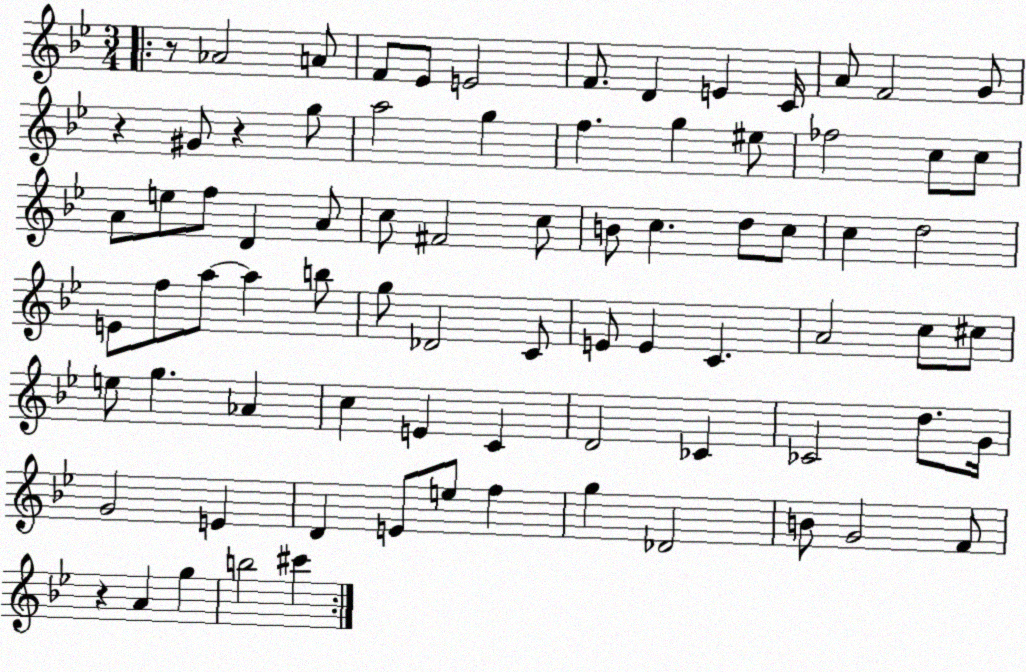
X:1
T:
M:3/4
L:1/8
K:Bb
|: z _A4 =A | F E =E4 | F3/2 D2 =E2 C/2 | A F4 G |
z2 ^G z2 =g | a4 g2 | f3 g2 ^e | _f4 c c |
A =e f D2 A | c ^F4 c | =B c3 d c | c2 d4 |
=E f a- a2 =b | g _D4 C | =E =E2 C3 | A4 c ^c |
=e g3 _A2 | c2 =E2 C2 | D4 _C2 | _C4 d3/2 G/2 |
G4 =E2 | D2 =E =e f2 | g2 _D4 | =B G4 F |
z2 A2 g2 | =b4 ^c'2 :|